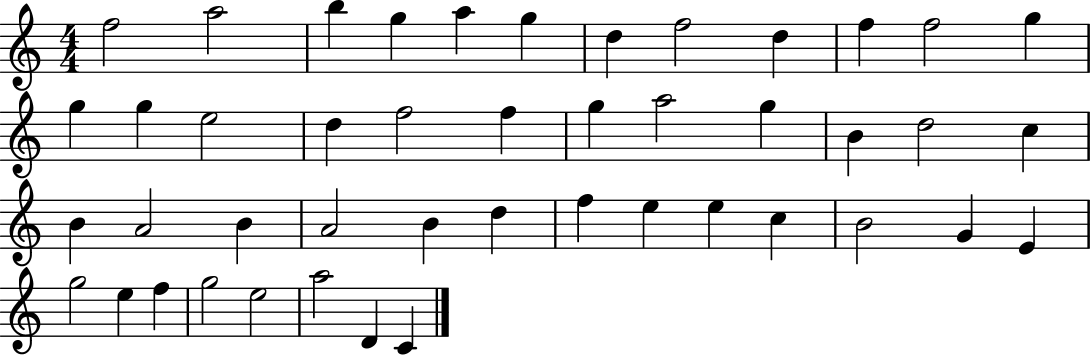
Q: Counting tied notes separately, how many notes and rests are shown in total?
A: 45